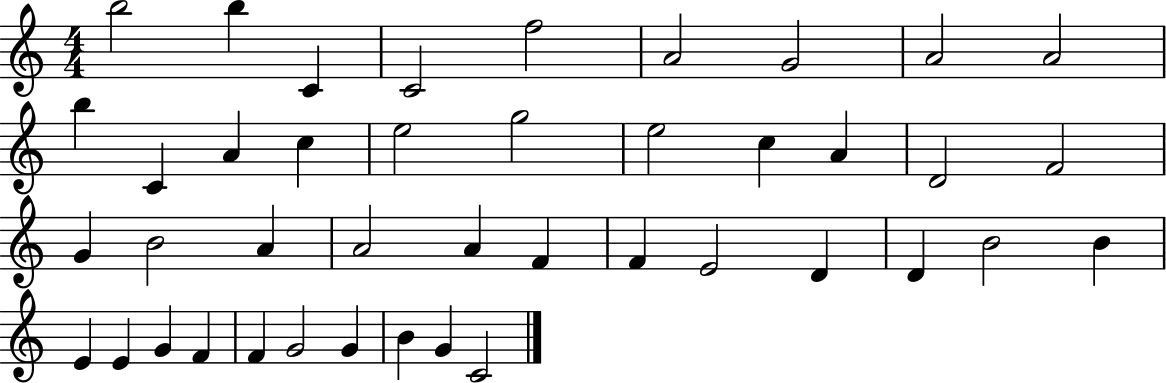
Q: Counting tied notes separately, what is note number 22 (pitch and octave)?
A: B4